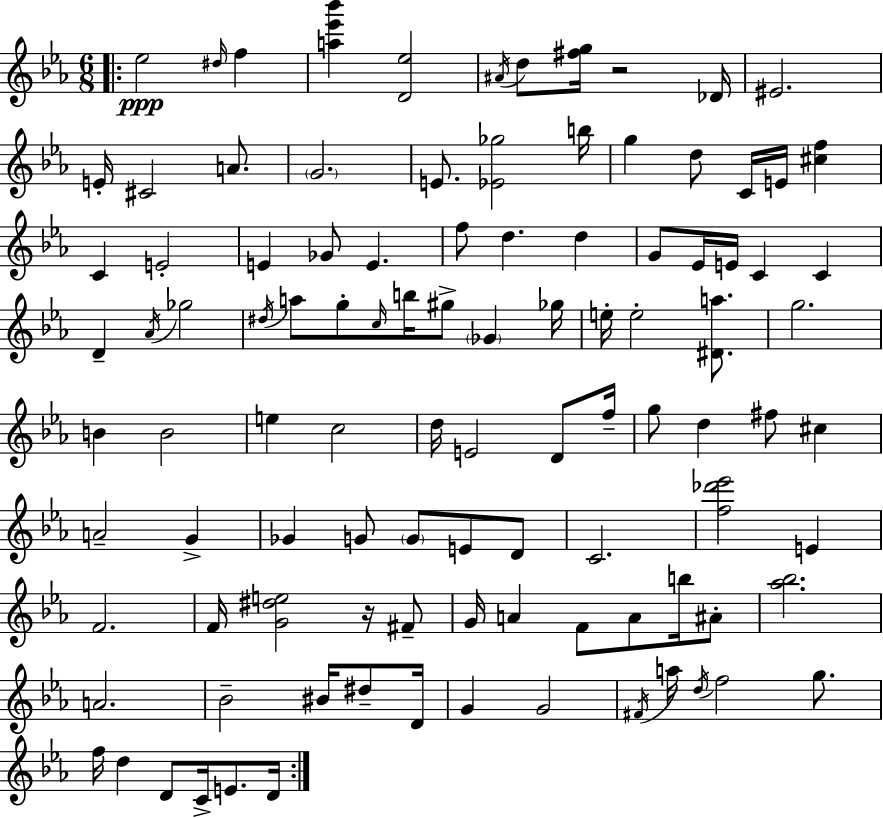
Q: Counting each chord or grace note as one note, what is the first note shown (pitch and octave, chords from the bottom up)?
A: Eb5